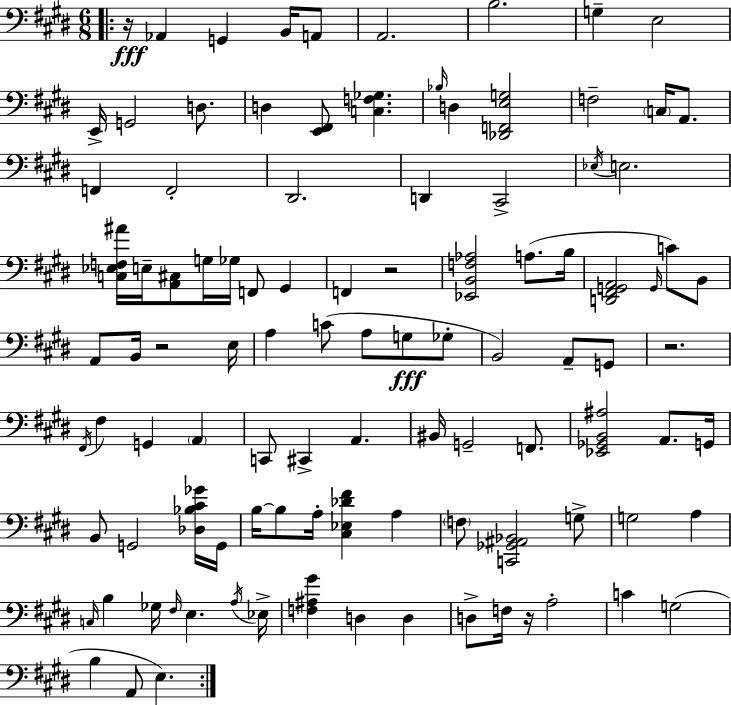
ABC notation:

X:1
T:
M:6/8
L:1/8
K:E clef=bass
|: !fff!z/2 _A,,2 =G,,2 B,,/2 =A,, | A,,6 | B,6 | !tenuto!=G,2 E,4 |
!accent!E,,/2 =G,,4 =D,3/2 | =D,2 [E,,F,,] [=C,=F,_G,]3 | {_B,/2} =D,2 [_D,,=F,,E,=G,]4 | !tenuto!=F,4 =C,/2 A,,3/2 |
=F,,2 .=F,,4 | D,,6 | =D,,2 !accent!C,,4 | {/_E,/2} =E,6 |
[=C,_E,=F,^A]/2 !tenuto!=E,/2 [=A,,^C,] =G,/2 _G,/2 =F,, ^G,,2 | =F,,2 z4 | [_E,,B,,=F,_A,]4 (=A,3/2 B,/2 | [=D,,F,,=G,,A,,]4 {=G,,/2} =C) B,, |
A,, B,,/2 z4 E,/2 | A,2 (=C A, !fff!=G, ._G, | B,,4) !tenuto!A,, =G,, | z6 |
{/F,,/2} F,2 =G,,2 A,,2 | =C,, !accent!^C,,2 A,,3 | ^B,,/2 !tenuto!=G,,4 =F,,3/2 | [_E,,_G,,B,,^A,]4 =A,,3/2 =G,,/2 |
B,, =G,,4 [_D,_B,C_G]/2 =G,,/2 | B,/2- B, .A,/2 [C,_E,_DF]2 A,2 | =F, [=C,,_G,,^A,,_B,,]4 !accent!=G, | =G,4 A,2 |
{=C,/2} B,2 _G,/2 {F,/2} E,3 {/A,/2} !accent!_E,/2 | [=F,^A,G]2 =D,2 =D,2 | !accent!=D, =F,/2 z/2 .A,4 | =C2 (=G,4 |
B,2 A,, E,3) :|